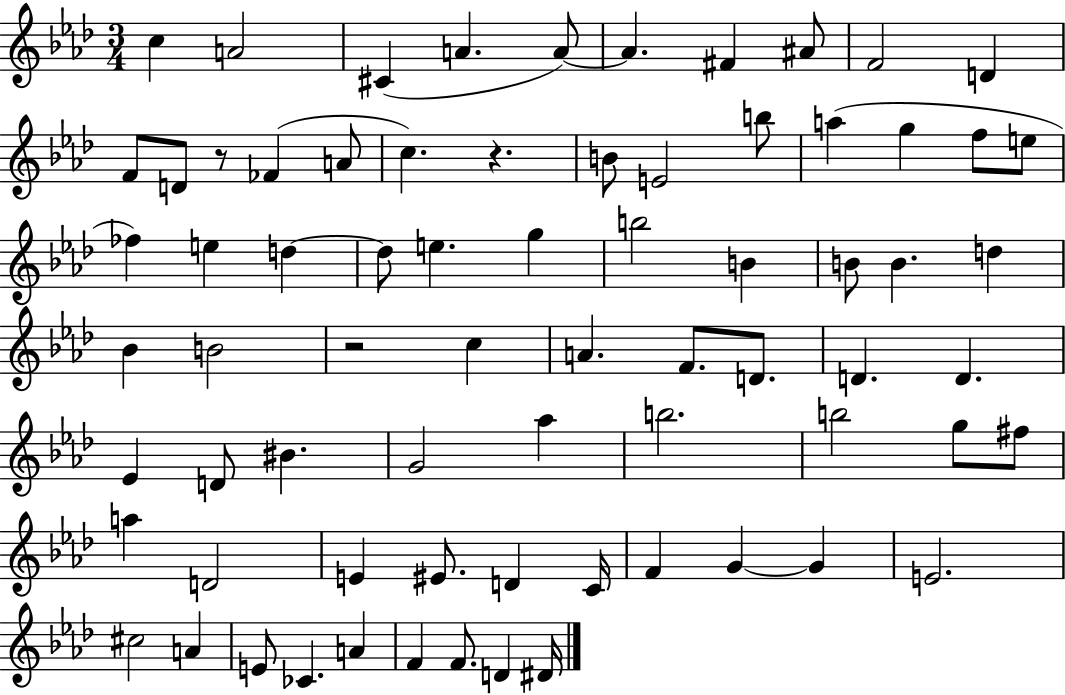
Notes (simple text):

C5/q A4/h C#4/q A4/q. A4/e A4/q. F#4/q A#4/e F4/h D4/q F4/e D4/e R/e Fb4/q A4/e C5/q. R/q. B4/e E4/h B5/e A5/q G5/q F5/e E5/e Fb5/q E5/q D5/q D5/e E5/q. G5/q B5/h B4/q B4/e B4/q. D5/q Bb4/q B4/h R/h C5/q A4/q. F4/e. D4/e. D4/q. D4/q. Eb4/q D4/e B#4/q. G4/h Ab5/q B5/h. B5/h G5/e F#5/e A5/q D4/h E4/q E#4/e. D4/q C4/s F4/q G4/q G4/q E4/h. C#5/h A4/q E4/e Cb4/q. A4/q F4/q F4/e. D4/q D#4/s